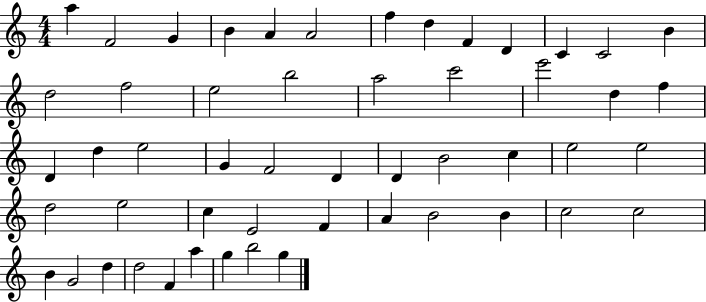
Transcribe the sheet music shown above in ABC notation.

X:1
T:
M:4/4
L:1/8
K:C
a2 F4 G2 | B2 A2 A4 | f2 d2 F2 D2 | C2 C4 B2 |
d4 f4 | e4 b4 | a4 c'4 | e'4 d2 f2 |
D2 d2 e4 | G2 F4 D2 | D2 B4 c2 | e4 e4 |
d4 e4 | c2 E4 F2 | A2 B4 B2 | c4 c4 |
B2 G4 d2 | d4 F2 a2 | g2 b4 g2 |]